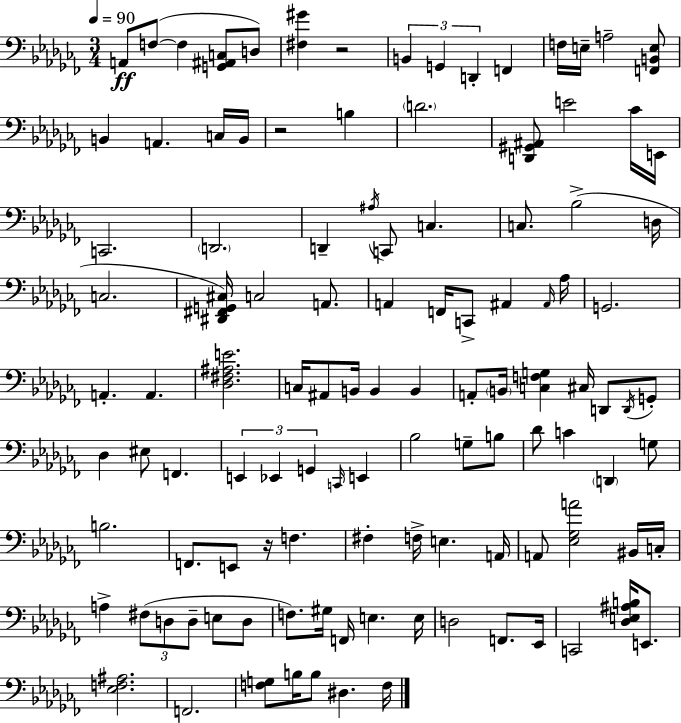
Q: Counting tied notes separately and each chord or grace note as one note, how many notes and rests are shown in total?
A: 113